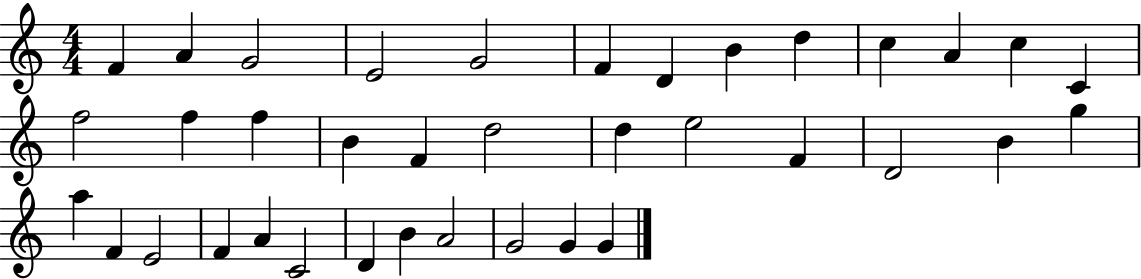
X:1
T:
M:4/4
L:1/8
K:C
F2 A2 G4 | E4 G4 | F2 D2 B2 d2 | c2 A2 c2 C2 |
f4 f2 f2 | B2 F2 d4 | d2 e4 F2 | D4 B2 g2 |
a2 F2 E4 | F2 A2 C4 | D2 B2 A4 | G4 G2 G2 |]